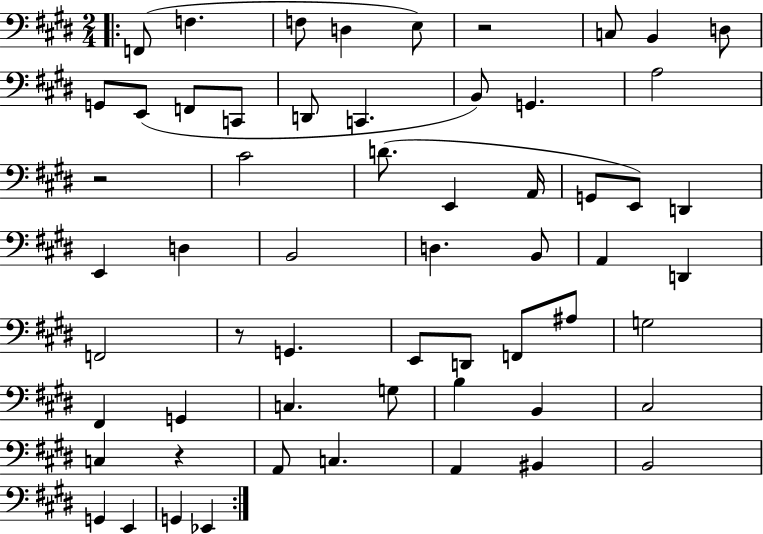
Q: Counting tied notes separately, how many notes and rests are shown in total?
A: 59